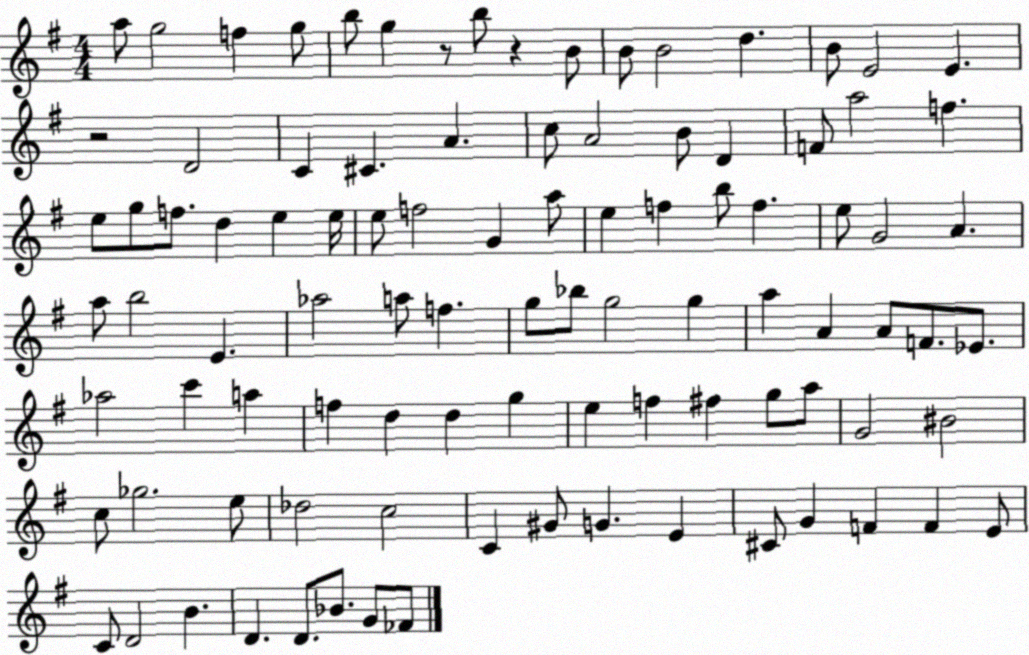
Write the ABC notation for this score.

X:1
T:
M:4/4
L:1/8
K:G
a g4 =f2 g | b g2 z b z2 B | B B4 d3 | B E4 E3 |
z4 D4 | C2 ^C3 A3 | c A4 B D2 | =F a4 =f3 |
e g =f3/2 d2 e2 e/2 | e =f4 G2 a | e2 =f2 b =f3 | e G4 A3 |
a b4 E3 | _a4 =a =f3 | g _b g4 g2 | a2 A2 A =F3/2 _E3/2 |
_a4 c'2 =a2 | =f2 d2 d2 g2 | e2 =f2 ^f2 g a | G4 ^B4 |
c _g6 e | _d4 c4 | C2 ^G =G3 E2 | ^C G2 =F2 =F2 E |
C D4 B3 | D3 D3/2 _B3/2 G _F |]